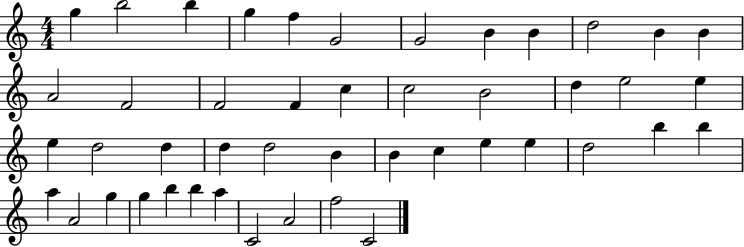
G5/q B5/h B5/q G5/q F5/q G4/h G4/h B4/q B4/q D5/h B4/q B4/q A4/h F4/h F4/h F4/q C5/q C5/h B4/h D5/q E5/h E5/q E5/q D5/h D5/q D5/q D5/h B4/q B4/q C5/q E5/q E5/q D5/h B5/q B5/q A5/q A4/h G5/q G5/q B5/q B5/q A5/q C4/h A4/h F5/h C4/h